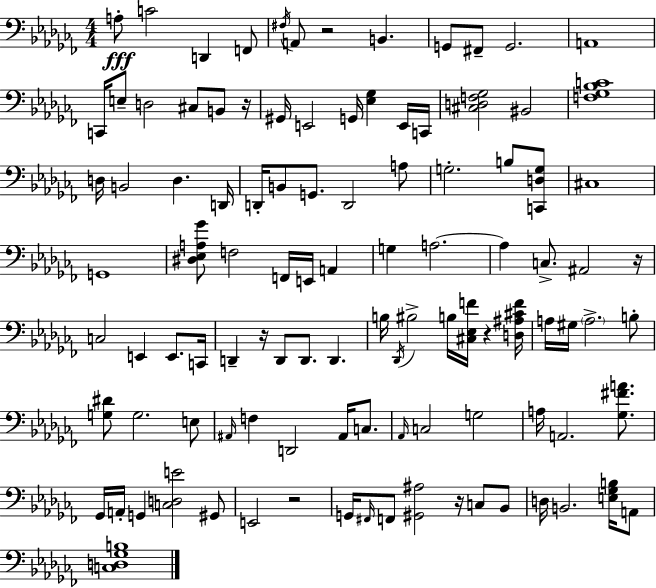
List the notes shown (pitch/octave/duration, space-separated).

A3/e C4/h D2/q F2/e {F#3/s} A2/e R/h B2/q. G2/e F#2/e G2/h. A2/w C2/s E3/e D3/h C#3/e B2/e R/s G#2/s E2/h G2/s [Eb3,Gb3]/q E2/s C2/s [C#3,D3,F3,Gb3]/h B#2/h [F3,Gb3,Bb3,C4]/w D3/s B2/h D3/q. D2/s D2/s B2/e G2/e. D2/h A3/e G3/h. B3/e [C2,D3,G3]/e C#3/w G2/w [D#3,Eb3,A3,Gb4]/e F3/h F2/s E2/s A2/q G3/q A3/h. A3/q C3/e. A#2/h R/s C3/h E2/q E2/e. C2/s D2/q R/s D2/e D2/e. D2/q. B3/s {Db2/s} B#3/h B3/s [C#3,Eb3,F4]/s R/q [D3,A#3,C#4,F4]/s A3/s G#3/s A3/h. B3/e [G3,D#4]/e G3/h. E3/e {A#2/s} F3/q D2/h A#2/s C3/e. {Ab2/s} C3/h G3/h A3/s A2/h. [Gb3,F#4,A4]/e. Gb2/s A2/s G2/q [C3,D3,E4]/h G#2/e E2/h R/h G2/s {F#2/s} F2/e [G#2,A#3]/h R/s C3/e Bb2/e D3/s B2/h. [E3,Gb3,B3]/s A2/e [C3,D3,Gb3,B3]/w